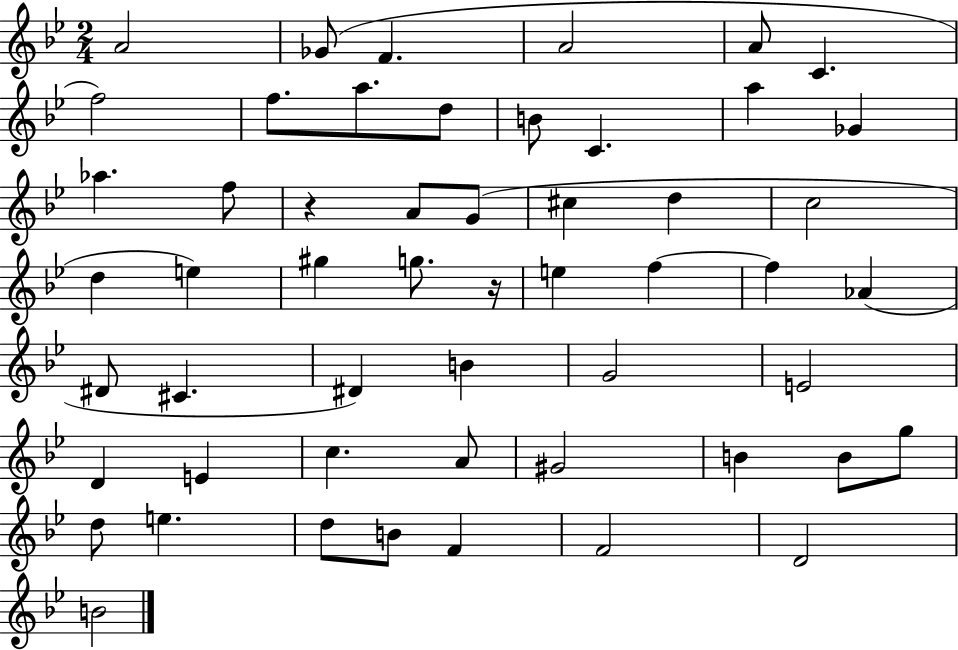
{
  \clef treble
  \numericTimeSignature
  \time 2/4
  \key bes \major
  a'2 | ges'8( f'4. | a'2 | a'8 c'4. | \break f''2) | f''8. a''8. d''8 | b'8 c'4. | a''4 ges'4 | \break aes''4. f''8 | r4 a'8 g'8( | cis''4 d''4 | c''2 | \break d''4 e''4) | gis''4 g''8. r16 | e''4 f''4~ | f''4 aes'4( | \break dis'8 cis'4. | dis'4) b'4 | g'2 | e'2 | \break d'4 e'4 | c''4. a'8 | gis'2 | b'4 b'8 g''8 | \break d''8 e''4. | d''8 b'8 f'4 | f'2 | d'2 | \break b'2 | \bar "|."
}